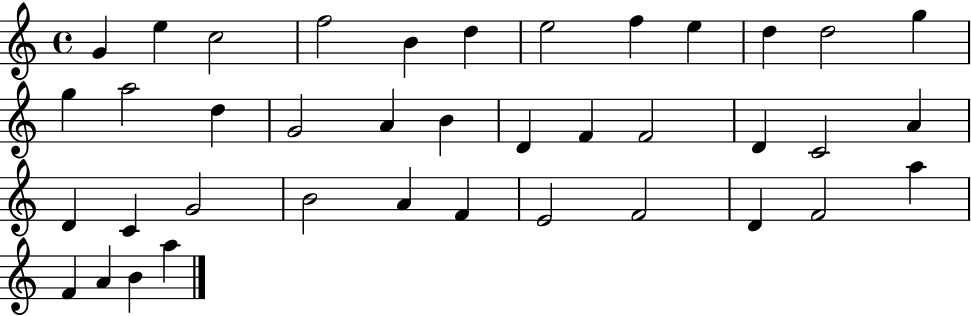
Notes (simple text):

G4/q E5/q C5/h F5/h B4/q D5/q E5/h F5/q E5/q D5/q D5/h G5/q G5/q A5/h D5/q G4/h A4/q B4/q D4/q F4/q F4/h D4/q C4/h A4/q D4/q C4/q G4/h B4/h A4/q F4/q E4/h F4/h D4/q F4/h A5/q F4/q A4/q B4/q A5/q